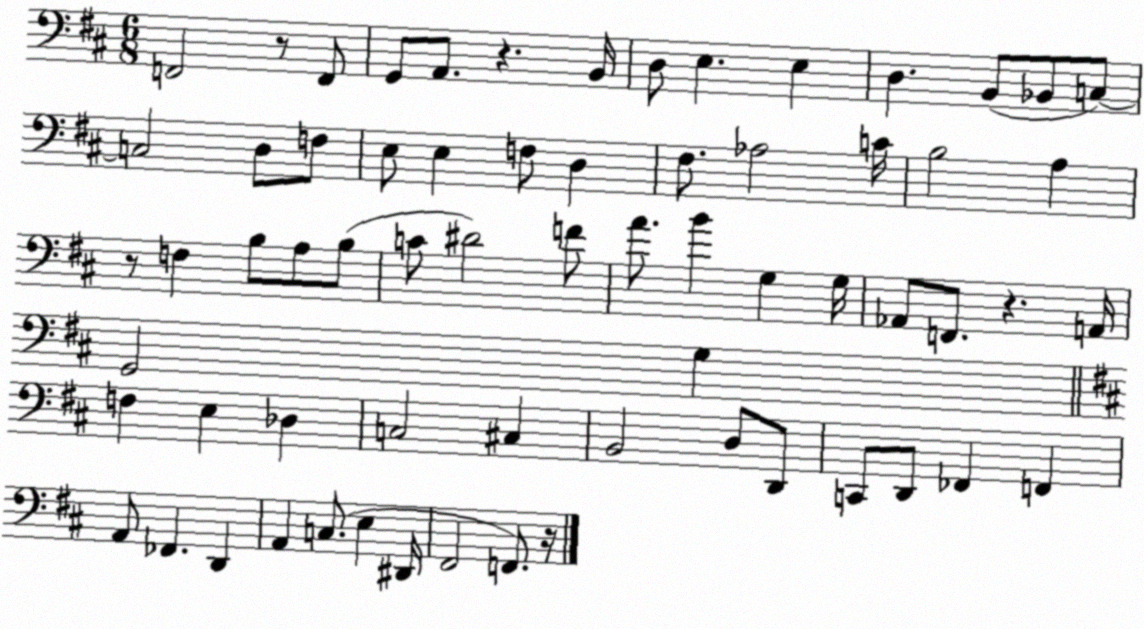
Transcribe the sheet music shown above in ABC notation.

X:1
T:
M:6/8
L:1/8
K:D clef=bass
=F,,4 z =F,, | G,, A,,3/2 z3 B,,/2 | D, E,3 E,2 | D,3 (B,, _B,, =C,-) |
=C,4 D, =F, | E, E,2 =F, D,2 | F,3/2 _A,4 =C/2 | B,4 A,2 |
z =F,2 B, A, (B, | =C ^D4) =F | A3/2 B2 G,2 G,/2 | _A,, =F,,3/2 z3 =A,,/2 |
G,,4 G,2 ||
K:D clef=bass
=F,2 E,2 _D,2 | =C,4 ^C,2 | B,,4 D, D,, | =C,, D,, _F,,2 =F,,2 |
A,, _F,,3 D,,2 | A,,2 (=C,3/2 E,2 ^D,,/2 | F,,4 =F,,3/2) z/2 |]